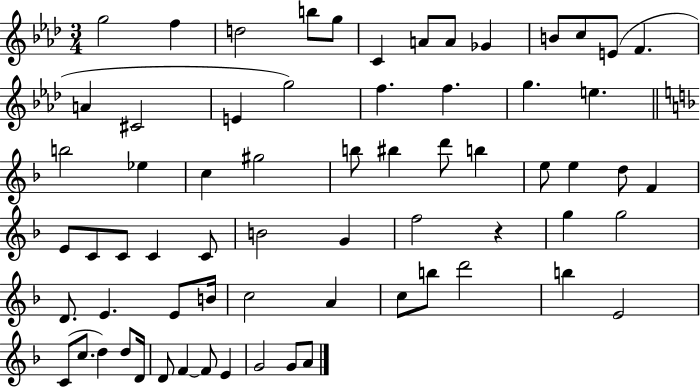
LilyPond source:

{
  \clef treble
  \numericTimeSignature
  \time 3/4
  \key aes \major
  g''2 f''4 | d''2 b''8 g''8 | c'4 a'8 a'8 ges'4 | b'8 c''8 e'8( f'4. | \break a'4 cis'2 | e'4 g''2) | f''4. f''4. | g''4. e''4. | \break \bar "||" \break \key f \major b''2 ees''4 | c''4 gis''2 | b''8 bis''4 d'''8 b''4 | e''8 e''4 d''8 f'4 | \break e'8 c'8 c'8 c'4 c'8 | b'2 g'4 | f''2 r4 | g''4 g''2 | \break d'8. e'4. e'8 b'16 | c''2 a'4 | c''8 b''8 d'''2 | b''4 e'2 | \break c'8( c''8. d''4) d''8 d'16 | d'8 f'4~ f'8 e'4 | g'2 g'8 a'8 | \bar "|."
}